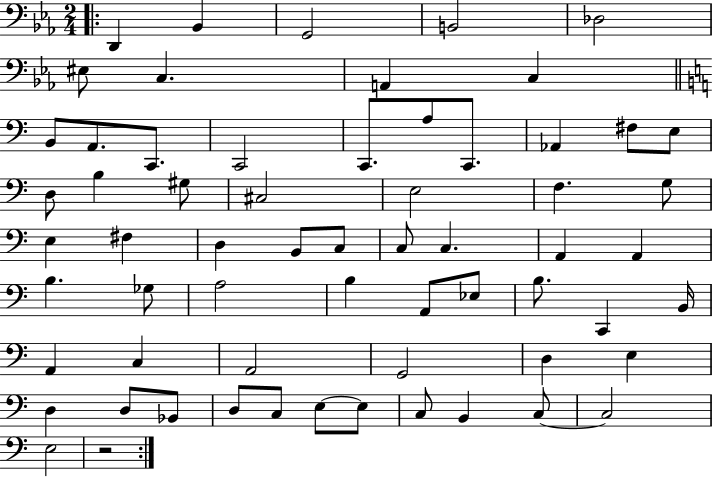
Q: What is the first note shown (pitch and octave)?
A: D2